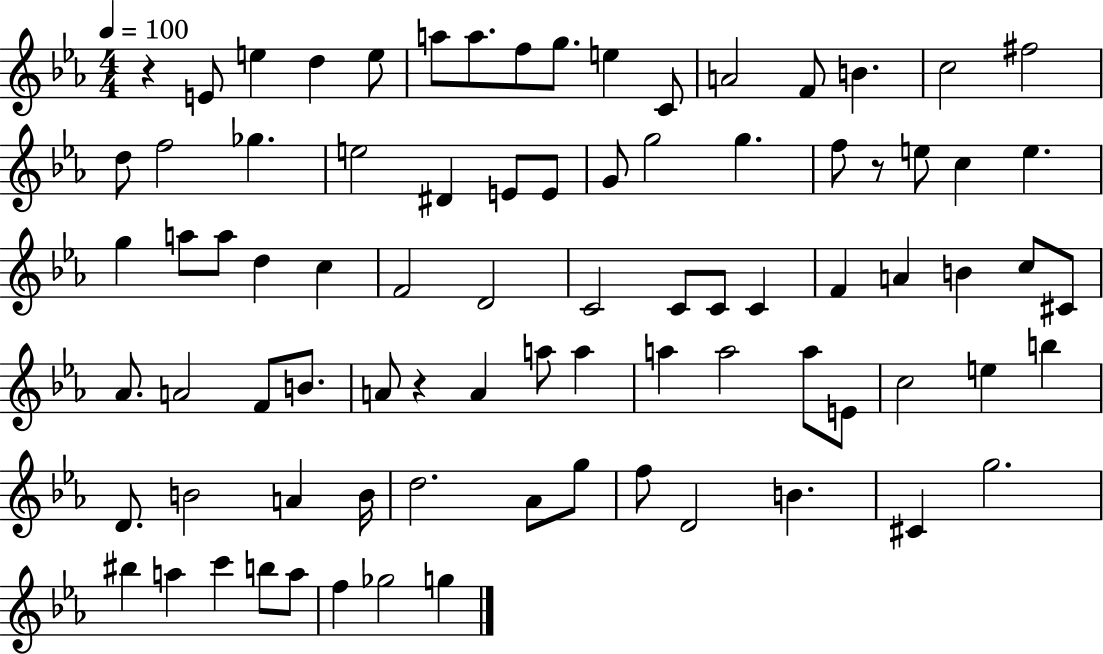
X:1
T:
M:4/4
L:1/8
Q:1/4=100
K:Eb
z2 =E =e2 d2 =e | =a =a3/2 f g3/2 =e2 C | =A4 F =B3 | c4 ^f4 |
d f4 _g3 | =e4 ^D2 =E =E | G g4 g3 | f z =e c2 =e3 |
g2 =a =a d2 c2 | F4 D4 | C4 C C C2 | F2 =A2 =B2 c ^C |
A3/2 =A4 F =B3/2 | =A z2 =A2 =a =a2 | =a2 =a4 =a =E | c4 =e2 =b2 |
D3/2 =B4 =A2 =B/2 | d6 A g | f D4 =B3 | ^C2 g6 |
^b2 =a2 c'2 =b =a | f2 _g4 =g2 |]